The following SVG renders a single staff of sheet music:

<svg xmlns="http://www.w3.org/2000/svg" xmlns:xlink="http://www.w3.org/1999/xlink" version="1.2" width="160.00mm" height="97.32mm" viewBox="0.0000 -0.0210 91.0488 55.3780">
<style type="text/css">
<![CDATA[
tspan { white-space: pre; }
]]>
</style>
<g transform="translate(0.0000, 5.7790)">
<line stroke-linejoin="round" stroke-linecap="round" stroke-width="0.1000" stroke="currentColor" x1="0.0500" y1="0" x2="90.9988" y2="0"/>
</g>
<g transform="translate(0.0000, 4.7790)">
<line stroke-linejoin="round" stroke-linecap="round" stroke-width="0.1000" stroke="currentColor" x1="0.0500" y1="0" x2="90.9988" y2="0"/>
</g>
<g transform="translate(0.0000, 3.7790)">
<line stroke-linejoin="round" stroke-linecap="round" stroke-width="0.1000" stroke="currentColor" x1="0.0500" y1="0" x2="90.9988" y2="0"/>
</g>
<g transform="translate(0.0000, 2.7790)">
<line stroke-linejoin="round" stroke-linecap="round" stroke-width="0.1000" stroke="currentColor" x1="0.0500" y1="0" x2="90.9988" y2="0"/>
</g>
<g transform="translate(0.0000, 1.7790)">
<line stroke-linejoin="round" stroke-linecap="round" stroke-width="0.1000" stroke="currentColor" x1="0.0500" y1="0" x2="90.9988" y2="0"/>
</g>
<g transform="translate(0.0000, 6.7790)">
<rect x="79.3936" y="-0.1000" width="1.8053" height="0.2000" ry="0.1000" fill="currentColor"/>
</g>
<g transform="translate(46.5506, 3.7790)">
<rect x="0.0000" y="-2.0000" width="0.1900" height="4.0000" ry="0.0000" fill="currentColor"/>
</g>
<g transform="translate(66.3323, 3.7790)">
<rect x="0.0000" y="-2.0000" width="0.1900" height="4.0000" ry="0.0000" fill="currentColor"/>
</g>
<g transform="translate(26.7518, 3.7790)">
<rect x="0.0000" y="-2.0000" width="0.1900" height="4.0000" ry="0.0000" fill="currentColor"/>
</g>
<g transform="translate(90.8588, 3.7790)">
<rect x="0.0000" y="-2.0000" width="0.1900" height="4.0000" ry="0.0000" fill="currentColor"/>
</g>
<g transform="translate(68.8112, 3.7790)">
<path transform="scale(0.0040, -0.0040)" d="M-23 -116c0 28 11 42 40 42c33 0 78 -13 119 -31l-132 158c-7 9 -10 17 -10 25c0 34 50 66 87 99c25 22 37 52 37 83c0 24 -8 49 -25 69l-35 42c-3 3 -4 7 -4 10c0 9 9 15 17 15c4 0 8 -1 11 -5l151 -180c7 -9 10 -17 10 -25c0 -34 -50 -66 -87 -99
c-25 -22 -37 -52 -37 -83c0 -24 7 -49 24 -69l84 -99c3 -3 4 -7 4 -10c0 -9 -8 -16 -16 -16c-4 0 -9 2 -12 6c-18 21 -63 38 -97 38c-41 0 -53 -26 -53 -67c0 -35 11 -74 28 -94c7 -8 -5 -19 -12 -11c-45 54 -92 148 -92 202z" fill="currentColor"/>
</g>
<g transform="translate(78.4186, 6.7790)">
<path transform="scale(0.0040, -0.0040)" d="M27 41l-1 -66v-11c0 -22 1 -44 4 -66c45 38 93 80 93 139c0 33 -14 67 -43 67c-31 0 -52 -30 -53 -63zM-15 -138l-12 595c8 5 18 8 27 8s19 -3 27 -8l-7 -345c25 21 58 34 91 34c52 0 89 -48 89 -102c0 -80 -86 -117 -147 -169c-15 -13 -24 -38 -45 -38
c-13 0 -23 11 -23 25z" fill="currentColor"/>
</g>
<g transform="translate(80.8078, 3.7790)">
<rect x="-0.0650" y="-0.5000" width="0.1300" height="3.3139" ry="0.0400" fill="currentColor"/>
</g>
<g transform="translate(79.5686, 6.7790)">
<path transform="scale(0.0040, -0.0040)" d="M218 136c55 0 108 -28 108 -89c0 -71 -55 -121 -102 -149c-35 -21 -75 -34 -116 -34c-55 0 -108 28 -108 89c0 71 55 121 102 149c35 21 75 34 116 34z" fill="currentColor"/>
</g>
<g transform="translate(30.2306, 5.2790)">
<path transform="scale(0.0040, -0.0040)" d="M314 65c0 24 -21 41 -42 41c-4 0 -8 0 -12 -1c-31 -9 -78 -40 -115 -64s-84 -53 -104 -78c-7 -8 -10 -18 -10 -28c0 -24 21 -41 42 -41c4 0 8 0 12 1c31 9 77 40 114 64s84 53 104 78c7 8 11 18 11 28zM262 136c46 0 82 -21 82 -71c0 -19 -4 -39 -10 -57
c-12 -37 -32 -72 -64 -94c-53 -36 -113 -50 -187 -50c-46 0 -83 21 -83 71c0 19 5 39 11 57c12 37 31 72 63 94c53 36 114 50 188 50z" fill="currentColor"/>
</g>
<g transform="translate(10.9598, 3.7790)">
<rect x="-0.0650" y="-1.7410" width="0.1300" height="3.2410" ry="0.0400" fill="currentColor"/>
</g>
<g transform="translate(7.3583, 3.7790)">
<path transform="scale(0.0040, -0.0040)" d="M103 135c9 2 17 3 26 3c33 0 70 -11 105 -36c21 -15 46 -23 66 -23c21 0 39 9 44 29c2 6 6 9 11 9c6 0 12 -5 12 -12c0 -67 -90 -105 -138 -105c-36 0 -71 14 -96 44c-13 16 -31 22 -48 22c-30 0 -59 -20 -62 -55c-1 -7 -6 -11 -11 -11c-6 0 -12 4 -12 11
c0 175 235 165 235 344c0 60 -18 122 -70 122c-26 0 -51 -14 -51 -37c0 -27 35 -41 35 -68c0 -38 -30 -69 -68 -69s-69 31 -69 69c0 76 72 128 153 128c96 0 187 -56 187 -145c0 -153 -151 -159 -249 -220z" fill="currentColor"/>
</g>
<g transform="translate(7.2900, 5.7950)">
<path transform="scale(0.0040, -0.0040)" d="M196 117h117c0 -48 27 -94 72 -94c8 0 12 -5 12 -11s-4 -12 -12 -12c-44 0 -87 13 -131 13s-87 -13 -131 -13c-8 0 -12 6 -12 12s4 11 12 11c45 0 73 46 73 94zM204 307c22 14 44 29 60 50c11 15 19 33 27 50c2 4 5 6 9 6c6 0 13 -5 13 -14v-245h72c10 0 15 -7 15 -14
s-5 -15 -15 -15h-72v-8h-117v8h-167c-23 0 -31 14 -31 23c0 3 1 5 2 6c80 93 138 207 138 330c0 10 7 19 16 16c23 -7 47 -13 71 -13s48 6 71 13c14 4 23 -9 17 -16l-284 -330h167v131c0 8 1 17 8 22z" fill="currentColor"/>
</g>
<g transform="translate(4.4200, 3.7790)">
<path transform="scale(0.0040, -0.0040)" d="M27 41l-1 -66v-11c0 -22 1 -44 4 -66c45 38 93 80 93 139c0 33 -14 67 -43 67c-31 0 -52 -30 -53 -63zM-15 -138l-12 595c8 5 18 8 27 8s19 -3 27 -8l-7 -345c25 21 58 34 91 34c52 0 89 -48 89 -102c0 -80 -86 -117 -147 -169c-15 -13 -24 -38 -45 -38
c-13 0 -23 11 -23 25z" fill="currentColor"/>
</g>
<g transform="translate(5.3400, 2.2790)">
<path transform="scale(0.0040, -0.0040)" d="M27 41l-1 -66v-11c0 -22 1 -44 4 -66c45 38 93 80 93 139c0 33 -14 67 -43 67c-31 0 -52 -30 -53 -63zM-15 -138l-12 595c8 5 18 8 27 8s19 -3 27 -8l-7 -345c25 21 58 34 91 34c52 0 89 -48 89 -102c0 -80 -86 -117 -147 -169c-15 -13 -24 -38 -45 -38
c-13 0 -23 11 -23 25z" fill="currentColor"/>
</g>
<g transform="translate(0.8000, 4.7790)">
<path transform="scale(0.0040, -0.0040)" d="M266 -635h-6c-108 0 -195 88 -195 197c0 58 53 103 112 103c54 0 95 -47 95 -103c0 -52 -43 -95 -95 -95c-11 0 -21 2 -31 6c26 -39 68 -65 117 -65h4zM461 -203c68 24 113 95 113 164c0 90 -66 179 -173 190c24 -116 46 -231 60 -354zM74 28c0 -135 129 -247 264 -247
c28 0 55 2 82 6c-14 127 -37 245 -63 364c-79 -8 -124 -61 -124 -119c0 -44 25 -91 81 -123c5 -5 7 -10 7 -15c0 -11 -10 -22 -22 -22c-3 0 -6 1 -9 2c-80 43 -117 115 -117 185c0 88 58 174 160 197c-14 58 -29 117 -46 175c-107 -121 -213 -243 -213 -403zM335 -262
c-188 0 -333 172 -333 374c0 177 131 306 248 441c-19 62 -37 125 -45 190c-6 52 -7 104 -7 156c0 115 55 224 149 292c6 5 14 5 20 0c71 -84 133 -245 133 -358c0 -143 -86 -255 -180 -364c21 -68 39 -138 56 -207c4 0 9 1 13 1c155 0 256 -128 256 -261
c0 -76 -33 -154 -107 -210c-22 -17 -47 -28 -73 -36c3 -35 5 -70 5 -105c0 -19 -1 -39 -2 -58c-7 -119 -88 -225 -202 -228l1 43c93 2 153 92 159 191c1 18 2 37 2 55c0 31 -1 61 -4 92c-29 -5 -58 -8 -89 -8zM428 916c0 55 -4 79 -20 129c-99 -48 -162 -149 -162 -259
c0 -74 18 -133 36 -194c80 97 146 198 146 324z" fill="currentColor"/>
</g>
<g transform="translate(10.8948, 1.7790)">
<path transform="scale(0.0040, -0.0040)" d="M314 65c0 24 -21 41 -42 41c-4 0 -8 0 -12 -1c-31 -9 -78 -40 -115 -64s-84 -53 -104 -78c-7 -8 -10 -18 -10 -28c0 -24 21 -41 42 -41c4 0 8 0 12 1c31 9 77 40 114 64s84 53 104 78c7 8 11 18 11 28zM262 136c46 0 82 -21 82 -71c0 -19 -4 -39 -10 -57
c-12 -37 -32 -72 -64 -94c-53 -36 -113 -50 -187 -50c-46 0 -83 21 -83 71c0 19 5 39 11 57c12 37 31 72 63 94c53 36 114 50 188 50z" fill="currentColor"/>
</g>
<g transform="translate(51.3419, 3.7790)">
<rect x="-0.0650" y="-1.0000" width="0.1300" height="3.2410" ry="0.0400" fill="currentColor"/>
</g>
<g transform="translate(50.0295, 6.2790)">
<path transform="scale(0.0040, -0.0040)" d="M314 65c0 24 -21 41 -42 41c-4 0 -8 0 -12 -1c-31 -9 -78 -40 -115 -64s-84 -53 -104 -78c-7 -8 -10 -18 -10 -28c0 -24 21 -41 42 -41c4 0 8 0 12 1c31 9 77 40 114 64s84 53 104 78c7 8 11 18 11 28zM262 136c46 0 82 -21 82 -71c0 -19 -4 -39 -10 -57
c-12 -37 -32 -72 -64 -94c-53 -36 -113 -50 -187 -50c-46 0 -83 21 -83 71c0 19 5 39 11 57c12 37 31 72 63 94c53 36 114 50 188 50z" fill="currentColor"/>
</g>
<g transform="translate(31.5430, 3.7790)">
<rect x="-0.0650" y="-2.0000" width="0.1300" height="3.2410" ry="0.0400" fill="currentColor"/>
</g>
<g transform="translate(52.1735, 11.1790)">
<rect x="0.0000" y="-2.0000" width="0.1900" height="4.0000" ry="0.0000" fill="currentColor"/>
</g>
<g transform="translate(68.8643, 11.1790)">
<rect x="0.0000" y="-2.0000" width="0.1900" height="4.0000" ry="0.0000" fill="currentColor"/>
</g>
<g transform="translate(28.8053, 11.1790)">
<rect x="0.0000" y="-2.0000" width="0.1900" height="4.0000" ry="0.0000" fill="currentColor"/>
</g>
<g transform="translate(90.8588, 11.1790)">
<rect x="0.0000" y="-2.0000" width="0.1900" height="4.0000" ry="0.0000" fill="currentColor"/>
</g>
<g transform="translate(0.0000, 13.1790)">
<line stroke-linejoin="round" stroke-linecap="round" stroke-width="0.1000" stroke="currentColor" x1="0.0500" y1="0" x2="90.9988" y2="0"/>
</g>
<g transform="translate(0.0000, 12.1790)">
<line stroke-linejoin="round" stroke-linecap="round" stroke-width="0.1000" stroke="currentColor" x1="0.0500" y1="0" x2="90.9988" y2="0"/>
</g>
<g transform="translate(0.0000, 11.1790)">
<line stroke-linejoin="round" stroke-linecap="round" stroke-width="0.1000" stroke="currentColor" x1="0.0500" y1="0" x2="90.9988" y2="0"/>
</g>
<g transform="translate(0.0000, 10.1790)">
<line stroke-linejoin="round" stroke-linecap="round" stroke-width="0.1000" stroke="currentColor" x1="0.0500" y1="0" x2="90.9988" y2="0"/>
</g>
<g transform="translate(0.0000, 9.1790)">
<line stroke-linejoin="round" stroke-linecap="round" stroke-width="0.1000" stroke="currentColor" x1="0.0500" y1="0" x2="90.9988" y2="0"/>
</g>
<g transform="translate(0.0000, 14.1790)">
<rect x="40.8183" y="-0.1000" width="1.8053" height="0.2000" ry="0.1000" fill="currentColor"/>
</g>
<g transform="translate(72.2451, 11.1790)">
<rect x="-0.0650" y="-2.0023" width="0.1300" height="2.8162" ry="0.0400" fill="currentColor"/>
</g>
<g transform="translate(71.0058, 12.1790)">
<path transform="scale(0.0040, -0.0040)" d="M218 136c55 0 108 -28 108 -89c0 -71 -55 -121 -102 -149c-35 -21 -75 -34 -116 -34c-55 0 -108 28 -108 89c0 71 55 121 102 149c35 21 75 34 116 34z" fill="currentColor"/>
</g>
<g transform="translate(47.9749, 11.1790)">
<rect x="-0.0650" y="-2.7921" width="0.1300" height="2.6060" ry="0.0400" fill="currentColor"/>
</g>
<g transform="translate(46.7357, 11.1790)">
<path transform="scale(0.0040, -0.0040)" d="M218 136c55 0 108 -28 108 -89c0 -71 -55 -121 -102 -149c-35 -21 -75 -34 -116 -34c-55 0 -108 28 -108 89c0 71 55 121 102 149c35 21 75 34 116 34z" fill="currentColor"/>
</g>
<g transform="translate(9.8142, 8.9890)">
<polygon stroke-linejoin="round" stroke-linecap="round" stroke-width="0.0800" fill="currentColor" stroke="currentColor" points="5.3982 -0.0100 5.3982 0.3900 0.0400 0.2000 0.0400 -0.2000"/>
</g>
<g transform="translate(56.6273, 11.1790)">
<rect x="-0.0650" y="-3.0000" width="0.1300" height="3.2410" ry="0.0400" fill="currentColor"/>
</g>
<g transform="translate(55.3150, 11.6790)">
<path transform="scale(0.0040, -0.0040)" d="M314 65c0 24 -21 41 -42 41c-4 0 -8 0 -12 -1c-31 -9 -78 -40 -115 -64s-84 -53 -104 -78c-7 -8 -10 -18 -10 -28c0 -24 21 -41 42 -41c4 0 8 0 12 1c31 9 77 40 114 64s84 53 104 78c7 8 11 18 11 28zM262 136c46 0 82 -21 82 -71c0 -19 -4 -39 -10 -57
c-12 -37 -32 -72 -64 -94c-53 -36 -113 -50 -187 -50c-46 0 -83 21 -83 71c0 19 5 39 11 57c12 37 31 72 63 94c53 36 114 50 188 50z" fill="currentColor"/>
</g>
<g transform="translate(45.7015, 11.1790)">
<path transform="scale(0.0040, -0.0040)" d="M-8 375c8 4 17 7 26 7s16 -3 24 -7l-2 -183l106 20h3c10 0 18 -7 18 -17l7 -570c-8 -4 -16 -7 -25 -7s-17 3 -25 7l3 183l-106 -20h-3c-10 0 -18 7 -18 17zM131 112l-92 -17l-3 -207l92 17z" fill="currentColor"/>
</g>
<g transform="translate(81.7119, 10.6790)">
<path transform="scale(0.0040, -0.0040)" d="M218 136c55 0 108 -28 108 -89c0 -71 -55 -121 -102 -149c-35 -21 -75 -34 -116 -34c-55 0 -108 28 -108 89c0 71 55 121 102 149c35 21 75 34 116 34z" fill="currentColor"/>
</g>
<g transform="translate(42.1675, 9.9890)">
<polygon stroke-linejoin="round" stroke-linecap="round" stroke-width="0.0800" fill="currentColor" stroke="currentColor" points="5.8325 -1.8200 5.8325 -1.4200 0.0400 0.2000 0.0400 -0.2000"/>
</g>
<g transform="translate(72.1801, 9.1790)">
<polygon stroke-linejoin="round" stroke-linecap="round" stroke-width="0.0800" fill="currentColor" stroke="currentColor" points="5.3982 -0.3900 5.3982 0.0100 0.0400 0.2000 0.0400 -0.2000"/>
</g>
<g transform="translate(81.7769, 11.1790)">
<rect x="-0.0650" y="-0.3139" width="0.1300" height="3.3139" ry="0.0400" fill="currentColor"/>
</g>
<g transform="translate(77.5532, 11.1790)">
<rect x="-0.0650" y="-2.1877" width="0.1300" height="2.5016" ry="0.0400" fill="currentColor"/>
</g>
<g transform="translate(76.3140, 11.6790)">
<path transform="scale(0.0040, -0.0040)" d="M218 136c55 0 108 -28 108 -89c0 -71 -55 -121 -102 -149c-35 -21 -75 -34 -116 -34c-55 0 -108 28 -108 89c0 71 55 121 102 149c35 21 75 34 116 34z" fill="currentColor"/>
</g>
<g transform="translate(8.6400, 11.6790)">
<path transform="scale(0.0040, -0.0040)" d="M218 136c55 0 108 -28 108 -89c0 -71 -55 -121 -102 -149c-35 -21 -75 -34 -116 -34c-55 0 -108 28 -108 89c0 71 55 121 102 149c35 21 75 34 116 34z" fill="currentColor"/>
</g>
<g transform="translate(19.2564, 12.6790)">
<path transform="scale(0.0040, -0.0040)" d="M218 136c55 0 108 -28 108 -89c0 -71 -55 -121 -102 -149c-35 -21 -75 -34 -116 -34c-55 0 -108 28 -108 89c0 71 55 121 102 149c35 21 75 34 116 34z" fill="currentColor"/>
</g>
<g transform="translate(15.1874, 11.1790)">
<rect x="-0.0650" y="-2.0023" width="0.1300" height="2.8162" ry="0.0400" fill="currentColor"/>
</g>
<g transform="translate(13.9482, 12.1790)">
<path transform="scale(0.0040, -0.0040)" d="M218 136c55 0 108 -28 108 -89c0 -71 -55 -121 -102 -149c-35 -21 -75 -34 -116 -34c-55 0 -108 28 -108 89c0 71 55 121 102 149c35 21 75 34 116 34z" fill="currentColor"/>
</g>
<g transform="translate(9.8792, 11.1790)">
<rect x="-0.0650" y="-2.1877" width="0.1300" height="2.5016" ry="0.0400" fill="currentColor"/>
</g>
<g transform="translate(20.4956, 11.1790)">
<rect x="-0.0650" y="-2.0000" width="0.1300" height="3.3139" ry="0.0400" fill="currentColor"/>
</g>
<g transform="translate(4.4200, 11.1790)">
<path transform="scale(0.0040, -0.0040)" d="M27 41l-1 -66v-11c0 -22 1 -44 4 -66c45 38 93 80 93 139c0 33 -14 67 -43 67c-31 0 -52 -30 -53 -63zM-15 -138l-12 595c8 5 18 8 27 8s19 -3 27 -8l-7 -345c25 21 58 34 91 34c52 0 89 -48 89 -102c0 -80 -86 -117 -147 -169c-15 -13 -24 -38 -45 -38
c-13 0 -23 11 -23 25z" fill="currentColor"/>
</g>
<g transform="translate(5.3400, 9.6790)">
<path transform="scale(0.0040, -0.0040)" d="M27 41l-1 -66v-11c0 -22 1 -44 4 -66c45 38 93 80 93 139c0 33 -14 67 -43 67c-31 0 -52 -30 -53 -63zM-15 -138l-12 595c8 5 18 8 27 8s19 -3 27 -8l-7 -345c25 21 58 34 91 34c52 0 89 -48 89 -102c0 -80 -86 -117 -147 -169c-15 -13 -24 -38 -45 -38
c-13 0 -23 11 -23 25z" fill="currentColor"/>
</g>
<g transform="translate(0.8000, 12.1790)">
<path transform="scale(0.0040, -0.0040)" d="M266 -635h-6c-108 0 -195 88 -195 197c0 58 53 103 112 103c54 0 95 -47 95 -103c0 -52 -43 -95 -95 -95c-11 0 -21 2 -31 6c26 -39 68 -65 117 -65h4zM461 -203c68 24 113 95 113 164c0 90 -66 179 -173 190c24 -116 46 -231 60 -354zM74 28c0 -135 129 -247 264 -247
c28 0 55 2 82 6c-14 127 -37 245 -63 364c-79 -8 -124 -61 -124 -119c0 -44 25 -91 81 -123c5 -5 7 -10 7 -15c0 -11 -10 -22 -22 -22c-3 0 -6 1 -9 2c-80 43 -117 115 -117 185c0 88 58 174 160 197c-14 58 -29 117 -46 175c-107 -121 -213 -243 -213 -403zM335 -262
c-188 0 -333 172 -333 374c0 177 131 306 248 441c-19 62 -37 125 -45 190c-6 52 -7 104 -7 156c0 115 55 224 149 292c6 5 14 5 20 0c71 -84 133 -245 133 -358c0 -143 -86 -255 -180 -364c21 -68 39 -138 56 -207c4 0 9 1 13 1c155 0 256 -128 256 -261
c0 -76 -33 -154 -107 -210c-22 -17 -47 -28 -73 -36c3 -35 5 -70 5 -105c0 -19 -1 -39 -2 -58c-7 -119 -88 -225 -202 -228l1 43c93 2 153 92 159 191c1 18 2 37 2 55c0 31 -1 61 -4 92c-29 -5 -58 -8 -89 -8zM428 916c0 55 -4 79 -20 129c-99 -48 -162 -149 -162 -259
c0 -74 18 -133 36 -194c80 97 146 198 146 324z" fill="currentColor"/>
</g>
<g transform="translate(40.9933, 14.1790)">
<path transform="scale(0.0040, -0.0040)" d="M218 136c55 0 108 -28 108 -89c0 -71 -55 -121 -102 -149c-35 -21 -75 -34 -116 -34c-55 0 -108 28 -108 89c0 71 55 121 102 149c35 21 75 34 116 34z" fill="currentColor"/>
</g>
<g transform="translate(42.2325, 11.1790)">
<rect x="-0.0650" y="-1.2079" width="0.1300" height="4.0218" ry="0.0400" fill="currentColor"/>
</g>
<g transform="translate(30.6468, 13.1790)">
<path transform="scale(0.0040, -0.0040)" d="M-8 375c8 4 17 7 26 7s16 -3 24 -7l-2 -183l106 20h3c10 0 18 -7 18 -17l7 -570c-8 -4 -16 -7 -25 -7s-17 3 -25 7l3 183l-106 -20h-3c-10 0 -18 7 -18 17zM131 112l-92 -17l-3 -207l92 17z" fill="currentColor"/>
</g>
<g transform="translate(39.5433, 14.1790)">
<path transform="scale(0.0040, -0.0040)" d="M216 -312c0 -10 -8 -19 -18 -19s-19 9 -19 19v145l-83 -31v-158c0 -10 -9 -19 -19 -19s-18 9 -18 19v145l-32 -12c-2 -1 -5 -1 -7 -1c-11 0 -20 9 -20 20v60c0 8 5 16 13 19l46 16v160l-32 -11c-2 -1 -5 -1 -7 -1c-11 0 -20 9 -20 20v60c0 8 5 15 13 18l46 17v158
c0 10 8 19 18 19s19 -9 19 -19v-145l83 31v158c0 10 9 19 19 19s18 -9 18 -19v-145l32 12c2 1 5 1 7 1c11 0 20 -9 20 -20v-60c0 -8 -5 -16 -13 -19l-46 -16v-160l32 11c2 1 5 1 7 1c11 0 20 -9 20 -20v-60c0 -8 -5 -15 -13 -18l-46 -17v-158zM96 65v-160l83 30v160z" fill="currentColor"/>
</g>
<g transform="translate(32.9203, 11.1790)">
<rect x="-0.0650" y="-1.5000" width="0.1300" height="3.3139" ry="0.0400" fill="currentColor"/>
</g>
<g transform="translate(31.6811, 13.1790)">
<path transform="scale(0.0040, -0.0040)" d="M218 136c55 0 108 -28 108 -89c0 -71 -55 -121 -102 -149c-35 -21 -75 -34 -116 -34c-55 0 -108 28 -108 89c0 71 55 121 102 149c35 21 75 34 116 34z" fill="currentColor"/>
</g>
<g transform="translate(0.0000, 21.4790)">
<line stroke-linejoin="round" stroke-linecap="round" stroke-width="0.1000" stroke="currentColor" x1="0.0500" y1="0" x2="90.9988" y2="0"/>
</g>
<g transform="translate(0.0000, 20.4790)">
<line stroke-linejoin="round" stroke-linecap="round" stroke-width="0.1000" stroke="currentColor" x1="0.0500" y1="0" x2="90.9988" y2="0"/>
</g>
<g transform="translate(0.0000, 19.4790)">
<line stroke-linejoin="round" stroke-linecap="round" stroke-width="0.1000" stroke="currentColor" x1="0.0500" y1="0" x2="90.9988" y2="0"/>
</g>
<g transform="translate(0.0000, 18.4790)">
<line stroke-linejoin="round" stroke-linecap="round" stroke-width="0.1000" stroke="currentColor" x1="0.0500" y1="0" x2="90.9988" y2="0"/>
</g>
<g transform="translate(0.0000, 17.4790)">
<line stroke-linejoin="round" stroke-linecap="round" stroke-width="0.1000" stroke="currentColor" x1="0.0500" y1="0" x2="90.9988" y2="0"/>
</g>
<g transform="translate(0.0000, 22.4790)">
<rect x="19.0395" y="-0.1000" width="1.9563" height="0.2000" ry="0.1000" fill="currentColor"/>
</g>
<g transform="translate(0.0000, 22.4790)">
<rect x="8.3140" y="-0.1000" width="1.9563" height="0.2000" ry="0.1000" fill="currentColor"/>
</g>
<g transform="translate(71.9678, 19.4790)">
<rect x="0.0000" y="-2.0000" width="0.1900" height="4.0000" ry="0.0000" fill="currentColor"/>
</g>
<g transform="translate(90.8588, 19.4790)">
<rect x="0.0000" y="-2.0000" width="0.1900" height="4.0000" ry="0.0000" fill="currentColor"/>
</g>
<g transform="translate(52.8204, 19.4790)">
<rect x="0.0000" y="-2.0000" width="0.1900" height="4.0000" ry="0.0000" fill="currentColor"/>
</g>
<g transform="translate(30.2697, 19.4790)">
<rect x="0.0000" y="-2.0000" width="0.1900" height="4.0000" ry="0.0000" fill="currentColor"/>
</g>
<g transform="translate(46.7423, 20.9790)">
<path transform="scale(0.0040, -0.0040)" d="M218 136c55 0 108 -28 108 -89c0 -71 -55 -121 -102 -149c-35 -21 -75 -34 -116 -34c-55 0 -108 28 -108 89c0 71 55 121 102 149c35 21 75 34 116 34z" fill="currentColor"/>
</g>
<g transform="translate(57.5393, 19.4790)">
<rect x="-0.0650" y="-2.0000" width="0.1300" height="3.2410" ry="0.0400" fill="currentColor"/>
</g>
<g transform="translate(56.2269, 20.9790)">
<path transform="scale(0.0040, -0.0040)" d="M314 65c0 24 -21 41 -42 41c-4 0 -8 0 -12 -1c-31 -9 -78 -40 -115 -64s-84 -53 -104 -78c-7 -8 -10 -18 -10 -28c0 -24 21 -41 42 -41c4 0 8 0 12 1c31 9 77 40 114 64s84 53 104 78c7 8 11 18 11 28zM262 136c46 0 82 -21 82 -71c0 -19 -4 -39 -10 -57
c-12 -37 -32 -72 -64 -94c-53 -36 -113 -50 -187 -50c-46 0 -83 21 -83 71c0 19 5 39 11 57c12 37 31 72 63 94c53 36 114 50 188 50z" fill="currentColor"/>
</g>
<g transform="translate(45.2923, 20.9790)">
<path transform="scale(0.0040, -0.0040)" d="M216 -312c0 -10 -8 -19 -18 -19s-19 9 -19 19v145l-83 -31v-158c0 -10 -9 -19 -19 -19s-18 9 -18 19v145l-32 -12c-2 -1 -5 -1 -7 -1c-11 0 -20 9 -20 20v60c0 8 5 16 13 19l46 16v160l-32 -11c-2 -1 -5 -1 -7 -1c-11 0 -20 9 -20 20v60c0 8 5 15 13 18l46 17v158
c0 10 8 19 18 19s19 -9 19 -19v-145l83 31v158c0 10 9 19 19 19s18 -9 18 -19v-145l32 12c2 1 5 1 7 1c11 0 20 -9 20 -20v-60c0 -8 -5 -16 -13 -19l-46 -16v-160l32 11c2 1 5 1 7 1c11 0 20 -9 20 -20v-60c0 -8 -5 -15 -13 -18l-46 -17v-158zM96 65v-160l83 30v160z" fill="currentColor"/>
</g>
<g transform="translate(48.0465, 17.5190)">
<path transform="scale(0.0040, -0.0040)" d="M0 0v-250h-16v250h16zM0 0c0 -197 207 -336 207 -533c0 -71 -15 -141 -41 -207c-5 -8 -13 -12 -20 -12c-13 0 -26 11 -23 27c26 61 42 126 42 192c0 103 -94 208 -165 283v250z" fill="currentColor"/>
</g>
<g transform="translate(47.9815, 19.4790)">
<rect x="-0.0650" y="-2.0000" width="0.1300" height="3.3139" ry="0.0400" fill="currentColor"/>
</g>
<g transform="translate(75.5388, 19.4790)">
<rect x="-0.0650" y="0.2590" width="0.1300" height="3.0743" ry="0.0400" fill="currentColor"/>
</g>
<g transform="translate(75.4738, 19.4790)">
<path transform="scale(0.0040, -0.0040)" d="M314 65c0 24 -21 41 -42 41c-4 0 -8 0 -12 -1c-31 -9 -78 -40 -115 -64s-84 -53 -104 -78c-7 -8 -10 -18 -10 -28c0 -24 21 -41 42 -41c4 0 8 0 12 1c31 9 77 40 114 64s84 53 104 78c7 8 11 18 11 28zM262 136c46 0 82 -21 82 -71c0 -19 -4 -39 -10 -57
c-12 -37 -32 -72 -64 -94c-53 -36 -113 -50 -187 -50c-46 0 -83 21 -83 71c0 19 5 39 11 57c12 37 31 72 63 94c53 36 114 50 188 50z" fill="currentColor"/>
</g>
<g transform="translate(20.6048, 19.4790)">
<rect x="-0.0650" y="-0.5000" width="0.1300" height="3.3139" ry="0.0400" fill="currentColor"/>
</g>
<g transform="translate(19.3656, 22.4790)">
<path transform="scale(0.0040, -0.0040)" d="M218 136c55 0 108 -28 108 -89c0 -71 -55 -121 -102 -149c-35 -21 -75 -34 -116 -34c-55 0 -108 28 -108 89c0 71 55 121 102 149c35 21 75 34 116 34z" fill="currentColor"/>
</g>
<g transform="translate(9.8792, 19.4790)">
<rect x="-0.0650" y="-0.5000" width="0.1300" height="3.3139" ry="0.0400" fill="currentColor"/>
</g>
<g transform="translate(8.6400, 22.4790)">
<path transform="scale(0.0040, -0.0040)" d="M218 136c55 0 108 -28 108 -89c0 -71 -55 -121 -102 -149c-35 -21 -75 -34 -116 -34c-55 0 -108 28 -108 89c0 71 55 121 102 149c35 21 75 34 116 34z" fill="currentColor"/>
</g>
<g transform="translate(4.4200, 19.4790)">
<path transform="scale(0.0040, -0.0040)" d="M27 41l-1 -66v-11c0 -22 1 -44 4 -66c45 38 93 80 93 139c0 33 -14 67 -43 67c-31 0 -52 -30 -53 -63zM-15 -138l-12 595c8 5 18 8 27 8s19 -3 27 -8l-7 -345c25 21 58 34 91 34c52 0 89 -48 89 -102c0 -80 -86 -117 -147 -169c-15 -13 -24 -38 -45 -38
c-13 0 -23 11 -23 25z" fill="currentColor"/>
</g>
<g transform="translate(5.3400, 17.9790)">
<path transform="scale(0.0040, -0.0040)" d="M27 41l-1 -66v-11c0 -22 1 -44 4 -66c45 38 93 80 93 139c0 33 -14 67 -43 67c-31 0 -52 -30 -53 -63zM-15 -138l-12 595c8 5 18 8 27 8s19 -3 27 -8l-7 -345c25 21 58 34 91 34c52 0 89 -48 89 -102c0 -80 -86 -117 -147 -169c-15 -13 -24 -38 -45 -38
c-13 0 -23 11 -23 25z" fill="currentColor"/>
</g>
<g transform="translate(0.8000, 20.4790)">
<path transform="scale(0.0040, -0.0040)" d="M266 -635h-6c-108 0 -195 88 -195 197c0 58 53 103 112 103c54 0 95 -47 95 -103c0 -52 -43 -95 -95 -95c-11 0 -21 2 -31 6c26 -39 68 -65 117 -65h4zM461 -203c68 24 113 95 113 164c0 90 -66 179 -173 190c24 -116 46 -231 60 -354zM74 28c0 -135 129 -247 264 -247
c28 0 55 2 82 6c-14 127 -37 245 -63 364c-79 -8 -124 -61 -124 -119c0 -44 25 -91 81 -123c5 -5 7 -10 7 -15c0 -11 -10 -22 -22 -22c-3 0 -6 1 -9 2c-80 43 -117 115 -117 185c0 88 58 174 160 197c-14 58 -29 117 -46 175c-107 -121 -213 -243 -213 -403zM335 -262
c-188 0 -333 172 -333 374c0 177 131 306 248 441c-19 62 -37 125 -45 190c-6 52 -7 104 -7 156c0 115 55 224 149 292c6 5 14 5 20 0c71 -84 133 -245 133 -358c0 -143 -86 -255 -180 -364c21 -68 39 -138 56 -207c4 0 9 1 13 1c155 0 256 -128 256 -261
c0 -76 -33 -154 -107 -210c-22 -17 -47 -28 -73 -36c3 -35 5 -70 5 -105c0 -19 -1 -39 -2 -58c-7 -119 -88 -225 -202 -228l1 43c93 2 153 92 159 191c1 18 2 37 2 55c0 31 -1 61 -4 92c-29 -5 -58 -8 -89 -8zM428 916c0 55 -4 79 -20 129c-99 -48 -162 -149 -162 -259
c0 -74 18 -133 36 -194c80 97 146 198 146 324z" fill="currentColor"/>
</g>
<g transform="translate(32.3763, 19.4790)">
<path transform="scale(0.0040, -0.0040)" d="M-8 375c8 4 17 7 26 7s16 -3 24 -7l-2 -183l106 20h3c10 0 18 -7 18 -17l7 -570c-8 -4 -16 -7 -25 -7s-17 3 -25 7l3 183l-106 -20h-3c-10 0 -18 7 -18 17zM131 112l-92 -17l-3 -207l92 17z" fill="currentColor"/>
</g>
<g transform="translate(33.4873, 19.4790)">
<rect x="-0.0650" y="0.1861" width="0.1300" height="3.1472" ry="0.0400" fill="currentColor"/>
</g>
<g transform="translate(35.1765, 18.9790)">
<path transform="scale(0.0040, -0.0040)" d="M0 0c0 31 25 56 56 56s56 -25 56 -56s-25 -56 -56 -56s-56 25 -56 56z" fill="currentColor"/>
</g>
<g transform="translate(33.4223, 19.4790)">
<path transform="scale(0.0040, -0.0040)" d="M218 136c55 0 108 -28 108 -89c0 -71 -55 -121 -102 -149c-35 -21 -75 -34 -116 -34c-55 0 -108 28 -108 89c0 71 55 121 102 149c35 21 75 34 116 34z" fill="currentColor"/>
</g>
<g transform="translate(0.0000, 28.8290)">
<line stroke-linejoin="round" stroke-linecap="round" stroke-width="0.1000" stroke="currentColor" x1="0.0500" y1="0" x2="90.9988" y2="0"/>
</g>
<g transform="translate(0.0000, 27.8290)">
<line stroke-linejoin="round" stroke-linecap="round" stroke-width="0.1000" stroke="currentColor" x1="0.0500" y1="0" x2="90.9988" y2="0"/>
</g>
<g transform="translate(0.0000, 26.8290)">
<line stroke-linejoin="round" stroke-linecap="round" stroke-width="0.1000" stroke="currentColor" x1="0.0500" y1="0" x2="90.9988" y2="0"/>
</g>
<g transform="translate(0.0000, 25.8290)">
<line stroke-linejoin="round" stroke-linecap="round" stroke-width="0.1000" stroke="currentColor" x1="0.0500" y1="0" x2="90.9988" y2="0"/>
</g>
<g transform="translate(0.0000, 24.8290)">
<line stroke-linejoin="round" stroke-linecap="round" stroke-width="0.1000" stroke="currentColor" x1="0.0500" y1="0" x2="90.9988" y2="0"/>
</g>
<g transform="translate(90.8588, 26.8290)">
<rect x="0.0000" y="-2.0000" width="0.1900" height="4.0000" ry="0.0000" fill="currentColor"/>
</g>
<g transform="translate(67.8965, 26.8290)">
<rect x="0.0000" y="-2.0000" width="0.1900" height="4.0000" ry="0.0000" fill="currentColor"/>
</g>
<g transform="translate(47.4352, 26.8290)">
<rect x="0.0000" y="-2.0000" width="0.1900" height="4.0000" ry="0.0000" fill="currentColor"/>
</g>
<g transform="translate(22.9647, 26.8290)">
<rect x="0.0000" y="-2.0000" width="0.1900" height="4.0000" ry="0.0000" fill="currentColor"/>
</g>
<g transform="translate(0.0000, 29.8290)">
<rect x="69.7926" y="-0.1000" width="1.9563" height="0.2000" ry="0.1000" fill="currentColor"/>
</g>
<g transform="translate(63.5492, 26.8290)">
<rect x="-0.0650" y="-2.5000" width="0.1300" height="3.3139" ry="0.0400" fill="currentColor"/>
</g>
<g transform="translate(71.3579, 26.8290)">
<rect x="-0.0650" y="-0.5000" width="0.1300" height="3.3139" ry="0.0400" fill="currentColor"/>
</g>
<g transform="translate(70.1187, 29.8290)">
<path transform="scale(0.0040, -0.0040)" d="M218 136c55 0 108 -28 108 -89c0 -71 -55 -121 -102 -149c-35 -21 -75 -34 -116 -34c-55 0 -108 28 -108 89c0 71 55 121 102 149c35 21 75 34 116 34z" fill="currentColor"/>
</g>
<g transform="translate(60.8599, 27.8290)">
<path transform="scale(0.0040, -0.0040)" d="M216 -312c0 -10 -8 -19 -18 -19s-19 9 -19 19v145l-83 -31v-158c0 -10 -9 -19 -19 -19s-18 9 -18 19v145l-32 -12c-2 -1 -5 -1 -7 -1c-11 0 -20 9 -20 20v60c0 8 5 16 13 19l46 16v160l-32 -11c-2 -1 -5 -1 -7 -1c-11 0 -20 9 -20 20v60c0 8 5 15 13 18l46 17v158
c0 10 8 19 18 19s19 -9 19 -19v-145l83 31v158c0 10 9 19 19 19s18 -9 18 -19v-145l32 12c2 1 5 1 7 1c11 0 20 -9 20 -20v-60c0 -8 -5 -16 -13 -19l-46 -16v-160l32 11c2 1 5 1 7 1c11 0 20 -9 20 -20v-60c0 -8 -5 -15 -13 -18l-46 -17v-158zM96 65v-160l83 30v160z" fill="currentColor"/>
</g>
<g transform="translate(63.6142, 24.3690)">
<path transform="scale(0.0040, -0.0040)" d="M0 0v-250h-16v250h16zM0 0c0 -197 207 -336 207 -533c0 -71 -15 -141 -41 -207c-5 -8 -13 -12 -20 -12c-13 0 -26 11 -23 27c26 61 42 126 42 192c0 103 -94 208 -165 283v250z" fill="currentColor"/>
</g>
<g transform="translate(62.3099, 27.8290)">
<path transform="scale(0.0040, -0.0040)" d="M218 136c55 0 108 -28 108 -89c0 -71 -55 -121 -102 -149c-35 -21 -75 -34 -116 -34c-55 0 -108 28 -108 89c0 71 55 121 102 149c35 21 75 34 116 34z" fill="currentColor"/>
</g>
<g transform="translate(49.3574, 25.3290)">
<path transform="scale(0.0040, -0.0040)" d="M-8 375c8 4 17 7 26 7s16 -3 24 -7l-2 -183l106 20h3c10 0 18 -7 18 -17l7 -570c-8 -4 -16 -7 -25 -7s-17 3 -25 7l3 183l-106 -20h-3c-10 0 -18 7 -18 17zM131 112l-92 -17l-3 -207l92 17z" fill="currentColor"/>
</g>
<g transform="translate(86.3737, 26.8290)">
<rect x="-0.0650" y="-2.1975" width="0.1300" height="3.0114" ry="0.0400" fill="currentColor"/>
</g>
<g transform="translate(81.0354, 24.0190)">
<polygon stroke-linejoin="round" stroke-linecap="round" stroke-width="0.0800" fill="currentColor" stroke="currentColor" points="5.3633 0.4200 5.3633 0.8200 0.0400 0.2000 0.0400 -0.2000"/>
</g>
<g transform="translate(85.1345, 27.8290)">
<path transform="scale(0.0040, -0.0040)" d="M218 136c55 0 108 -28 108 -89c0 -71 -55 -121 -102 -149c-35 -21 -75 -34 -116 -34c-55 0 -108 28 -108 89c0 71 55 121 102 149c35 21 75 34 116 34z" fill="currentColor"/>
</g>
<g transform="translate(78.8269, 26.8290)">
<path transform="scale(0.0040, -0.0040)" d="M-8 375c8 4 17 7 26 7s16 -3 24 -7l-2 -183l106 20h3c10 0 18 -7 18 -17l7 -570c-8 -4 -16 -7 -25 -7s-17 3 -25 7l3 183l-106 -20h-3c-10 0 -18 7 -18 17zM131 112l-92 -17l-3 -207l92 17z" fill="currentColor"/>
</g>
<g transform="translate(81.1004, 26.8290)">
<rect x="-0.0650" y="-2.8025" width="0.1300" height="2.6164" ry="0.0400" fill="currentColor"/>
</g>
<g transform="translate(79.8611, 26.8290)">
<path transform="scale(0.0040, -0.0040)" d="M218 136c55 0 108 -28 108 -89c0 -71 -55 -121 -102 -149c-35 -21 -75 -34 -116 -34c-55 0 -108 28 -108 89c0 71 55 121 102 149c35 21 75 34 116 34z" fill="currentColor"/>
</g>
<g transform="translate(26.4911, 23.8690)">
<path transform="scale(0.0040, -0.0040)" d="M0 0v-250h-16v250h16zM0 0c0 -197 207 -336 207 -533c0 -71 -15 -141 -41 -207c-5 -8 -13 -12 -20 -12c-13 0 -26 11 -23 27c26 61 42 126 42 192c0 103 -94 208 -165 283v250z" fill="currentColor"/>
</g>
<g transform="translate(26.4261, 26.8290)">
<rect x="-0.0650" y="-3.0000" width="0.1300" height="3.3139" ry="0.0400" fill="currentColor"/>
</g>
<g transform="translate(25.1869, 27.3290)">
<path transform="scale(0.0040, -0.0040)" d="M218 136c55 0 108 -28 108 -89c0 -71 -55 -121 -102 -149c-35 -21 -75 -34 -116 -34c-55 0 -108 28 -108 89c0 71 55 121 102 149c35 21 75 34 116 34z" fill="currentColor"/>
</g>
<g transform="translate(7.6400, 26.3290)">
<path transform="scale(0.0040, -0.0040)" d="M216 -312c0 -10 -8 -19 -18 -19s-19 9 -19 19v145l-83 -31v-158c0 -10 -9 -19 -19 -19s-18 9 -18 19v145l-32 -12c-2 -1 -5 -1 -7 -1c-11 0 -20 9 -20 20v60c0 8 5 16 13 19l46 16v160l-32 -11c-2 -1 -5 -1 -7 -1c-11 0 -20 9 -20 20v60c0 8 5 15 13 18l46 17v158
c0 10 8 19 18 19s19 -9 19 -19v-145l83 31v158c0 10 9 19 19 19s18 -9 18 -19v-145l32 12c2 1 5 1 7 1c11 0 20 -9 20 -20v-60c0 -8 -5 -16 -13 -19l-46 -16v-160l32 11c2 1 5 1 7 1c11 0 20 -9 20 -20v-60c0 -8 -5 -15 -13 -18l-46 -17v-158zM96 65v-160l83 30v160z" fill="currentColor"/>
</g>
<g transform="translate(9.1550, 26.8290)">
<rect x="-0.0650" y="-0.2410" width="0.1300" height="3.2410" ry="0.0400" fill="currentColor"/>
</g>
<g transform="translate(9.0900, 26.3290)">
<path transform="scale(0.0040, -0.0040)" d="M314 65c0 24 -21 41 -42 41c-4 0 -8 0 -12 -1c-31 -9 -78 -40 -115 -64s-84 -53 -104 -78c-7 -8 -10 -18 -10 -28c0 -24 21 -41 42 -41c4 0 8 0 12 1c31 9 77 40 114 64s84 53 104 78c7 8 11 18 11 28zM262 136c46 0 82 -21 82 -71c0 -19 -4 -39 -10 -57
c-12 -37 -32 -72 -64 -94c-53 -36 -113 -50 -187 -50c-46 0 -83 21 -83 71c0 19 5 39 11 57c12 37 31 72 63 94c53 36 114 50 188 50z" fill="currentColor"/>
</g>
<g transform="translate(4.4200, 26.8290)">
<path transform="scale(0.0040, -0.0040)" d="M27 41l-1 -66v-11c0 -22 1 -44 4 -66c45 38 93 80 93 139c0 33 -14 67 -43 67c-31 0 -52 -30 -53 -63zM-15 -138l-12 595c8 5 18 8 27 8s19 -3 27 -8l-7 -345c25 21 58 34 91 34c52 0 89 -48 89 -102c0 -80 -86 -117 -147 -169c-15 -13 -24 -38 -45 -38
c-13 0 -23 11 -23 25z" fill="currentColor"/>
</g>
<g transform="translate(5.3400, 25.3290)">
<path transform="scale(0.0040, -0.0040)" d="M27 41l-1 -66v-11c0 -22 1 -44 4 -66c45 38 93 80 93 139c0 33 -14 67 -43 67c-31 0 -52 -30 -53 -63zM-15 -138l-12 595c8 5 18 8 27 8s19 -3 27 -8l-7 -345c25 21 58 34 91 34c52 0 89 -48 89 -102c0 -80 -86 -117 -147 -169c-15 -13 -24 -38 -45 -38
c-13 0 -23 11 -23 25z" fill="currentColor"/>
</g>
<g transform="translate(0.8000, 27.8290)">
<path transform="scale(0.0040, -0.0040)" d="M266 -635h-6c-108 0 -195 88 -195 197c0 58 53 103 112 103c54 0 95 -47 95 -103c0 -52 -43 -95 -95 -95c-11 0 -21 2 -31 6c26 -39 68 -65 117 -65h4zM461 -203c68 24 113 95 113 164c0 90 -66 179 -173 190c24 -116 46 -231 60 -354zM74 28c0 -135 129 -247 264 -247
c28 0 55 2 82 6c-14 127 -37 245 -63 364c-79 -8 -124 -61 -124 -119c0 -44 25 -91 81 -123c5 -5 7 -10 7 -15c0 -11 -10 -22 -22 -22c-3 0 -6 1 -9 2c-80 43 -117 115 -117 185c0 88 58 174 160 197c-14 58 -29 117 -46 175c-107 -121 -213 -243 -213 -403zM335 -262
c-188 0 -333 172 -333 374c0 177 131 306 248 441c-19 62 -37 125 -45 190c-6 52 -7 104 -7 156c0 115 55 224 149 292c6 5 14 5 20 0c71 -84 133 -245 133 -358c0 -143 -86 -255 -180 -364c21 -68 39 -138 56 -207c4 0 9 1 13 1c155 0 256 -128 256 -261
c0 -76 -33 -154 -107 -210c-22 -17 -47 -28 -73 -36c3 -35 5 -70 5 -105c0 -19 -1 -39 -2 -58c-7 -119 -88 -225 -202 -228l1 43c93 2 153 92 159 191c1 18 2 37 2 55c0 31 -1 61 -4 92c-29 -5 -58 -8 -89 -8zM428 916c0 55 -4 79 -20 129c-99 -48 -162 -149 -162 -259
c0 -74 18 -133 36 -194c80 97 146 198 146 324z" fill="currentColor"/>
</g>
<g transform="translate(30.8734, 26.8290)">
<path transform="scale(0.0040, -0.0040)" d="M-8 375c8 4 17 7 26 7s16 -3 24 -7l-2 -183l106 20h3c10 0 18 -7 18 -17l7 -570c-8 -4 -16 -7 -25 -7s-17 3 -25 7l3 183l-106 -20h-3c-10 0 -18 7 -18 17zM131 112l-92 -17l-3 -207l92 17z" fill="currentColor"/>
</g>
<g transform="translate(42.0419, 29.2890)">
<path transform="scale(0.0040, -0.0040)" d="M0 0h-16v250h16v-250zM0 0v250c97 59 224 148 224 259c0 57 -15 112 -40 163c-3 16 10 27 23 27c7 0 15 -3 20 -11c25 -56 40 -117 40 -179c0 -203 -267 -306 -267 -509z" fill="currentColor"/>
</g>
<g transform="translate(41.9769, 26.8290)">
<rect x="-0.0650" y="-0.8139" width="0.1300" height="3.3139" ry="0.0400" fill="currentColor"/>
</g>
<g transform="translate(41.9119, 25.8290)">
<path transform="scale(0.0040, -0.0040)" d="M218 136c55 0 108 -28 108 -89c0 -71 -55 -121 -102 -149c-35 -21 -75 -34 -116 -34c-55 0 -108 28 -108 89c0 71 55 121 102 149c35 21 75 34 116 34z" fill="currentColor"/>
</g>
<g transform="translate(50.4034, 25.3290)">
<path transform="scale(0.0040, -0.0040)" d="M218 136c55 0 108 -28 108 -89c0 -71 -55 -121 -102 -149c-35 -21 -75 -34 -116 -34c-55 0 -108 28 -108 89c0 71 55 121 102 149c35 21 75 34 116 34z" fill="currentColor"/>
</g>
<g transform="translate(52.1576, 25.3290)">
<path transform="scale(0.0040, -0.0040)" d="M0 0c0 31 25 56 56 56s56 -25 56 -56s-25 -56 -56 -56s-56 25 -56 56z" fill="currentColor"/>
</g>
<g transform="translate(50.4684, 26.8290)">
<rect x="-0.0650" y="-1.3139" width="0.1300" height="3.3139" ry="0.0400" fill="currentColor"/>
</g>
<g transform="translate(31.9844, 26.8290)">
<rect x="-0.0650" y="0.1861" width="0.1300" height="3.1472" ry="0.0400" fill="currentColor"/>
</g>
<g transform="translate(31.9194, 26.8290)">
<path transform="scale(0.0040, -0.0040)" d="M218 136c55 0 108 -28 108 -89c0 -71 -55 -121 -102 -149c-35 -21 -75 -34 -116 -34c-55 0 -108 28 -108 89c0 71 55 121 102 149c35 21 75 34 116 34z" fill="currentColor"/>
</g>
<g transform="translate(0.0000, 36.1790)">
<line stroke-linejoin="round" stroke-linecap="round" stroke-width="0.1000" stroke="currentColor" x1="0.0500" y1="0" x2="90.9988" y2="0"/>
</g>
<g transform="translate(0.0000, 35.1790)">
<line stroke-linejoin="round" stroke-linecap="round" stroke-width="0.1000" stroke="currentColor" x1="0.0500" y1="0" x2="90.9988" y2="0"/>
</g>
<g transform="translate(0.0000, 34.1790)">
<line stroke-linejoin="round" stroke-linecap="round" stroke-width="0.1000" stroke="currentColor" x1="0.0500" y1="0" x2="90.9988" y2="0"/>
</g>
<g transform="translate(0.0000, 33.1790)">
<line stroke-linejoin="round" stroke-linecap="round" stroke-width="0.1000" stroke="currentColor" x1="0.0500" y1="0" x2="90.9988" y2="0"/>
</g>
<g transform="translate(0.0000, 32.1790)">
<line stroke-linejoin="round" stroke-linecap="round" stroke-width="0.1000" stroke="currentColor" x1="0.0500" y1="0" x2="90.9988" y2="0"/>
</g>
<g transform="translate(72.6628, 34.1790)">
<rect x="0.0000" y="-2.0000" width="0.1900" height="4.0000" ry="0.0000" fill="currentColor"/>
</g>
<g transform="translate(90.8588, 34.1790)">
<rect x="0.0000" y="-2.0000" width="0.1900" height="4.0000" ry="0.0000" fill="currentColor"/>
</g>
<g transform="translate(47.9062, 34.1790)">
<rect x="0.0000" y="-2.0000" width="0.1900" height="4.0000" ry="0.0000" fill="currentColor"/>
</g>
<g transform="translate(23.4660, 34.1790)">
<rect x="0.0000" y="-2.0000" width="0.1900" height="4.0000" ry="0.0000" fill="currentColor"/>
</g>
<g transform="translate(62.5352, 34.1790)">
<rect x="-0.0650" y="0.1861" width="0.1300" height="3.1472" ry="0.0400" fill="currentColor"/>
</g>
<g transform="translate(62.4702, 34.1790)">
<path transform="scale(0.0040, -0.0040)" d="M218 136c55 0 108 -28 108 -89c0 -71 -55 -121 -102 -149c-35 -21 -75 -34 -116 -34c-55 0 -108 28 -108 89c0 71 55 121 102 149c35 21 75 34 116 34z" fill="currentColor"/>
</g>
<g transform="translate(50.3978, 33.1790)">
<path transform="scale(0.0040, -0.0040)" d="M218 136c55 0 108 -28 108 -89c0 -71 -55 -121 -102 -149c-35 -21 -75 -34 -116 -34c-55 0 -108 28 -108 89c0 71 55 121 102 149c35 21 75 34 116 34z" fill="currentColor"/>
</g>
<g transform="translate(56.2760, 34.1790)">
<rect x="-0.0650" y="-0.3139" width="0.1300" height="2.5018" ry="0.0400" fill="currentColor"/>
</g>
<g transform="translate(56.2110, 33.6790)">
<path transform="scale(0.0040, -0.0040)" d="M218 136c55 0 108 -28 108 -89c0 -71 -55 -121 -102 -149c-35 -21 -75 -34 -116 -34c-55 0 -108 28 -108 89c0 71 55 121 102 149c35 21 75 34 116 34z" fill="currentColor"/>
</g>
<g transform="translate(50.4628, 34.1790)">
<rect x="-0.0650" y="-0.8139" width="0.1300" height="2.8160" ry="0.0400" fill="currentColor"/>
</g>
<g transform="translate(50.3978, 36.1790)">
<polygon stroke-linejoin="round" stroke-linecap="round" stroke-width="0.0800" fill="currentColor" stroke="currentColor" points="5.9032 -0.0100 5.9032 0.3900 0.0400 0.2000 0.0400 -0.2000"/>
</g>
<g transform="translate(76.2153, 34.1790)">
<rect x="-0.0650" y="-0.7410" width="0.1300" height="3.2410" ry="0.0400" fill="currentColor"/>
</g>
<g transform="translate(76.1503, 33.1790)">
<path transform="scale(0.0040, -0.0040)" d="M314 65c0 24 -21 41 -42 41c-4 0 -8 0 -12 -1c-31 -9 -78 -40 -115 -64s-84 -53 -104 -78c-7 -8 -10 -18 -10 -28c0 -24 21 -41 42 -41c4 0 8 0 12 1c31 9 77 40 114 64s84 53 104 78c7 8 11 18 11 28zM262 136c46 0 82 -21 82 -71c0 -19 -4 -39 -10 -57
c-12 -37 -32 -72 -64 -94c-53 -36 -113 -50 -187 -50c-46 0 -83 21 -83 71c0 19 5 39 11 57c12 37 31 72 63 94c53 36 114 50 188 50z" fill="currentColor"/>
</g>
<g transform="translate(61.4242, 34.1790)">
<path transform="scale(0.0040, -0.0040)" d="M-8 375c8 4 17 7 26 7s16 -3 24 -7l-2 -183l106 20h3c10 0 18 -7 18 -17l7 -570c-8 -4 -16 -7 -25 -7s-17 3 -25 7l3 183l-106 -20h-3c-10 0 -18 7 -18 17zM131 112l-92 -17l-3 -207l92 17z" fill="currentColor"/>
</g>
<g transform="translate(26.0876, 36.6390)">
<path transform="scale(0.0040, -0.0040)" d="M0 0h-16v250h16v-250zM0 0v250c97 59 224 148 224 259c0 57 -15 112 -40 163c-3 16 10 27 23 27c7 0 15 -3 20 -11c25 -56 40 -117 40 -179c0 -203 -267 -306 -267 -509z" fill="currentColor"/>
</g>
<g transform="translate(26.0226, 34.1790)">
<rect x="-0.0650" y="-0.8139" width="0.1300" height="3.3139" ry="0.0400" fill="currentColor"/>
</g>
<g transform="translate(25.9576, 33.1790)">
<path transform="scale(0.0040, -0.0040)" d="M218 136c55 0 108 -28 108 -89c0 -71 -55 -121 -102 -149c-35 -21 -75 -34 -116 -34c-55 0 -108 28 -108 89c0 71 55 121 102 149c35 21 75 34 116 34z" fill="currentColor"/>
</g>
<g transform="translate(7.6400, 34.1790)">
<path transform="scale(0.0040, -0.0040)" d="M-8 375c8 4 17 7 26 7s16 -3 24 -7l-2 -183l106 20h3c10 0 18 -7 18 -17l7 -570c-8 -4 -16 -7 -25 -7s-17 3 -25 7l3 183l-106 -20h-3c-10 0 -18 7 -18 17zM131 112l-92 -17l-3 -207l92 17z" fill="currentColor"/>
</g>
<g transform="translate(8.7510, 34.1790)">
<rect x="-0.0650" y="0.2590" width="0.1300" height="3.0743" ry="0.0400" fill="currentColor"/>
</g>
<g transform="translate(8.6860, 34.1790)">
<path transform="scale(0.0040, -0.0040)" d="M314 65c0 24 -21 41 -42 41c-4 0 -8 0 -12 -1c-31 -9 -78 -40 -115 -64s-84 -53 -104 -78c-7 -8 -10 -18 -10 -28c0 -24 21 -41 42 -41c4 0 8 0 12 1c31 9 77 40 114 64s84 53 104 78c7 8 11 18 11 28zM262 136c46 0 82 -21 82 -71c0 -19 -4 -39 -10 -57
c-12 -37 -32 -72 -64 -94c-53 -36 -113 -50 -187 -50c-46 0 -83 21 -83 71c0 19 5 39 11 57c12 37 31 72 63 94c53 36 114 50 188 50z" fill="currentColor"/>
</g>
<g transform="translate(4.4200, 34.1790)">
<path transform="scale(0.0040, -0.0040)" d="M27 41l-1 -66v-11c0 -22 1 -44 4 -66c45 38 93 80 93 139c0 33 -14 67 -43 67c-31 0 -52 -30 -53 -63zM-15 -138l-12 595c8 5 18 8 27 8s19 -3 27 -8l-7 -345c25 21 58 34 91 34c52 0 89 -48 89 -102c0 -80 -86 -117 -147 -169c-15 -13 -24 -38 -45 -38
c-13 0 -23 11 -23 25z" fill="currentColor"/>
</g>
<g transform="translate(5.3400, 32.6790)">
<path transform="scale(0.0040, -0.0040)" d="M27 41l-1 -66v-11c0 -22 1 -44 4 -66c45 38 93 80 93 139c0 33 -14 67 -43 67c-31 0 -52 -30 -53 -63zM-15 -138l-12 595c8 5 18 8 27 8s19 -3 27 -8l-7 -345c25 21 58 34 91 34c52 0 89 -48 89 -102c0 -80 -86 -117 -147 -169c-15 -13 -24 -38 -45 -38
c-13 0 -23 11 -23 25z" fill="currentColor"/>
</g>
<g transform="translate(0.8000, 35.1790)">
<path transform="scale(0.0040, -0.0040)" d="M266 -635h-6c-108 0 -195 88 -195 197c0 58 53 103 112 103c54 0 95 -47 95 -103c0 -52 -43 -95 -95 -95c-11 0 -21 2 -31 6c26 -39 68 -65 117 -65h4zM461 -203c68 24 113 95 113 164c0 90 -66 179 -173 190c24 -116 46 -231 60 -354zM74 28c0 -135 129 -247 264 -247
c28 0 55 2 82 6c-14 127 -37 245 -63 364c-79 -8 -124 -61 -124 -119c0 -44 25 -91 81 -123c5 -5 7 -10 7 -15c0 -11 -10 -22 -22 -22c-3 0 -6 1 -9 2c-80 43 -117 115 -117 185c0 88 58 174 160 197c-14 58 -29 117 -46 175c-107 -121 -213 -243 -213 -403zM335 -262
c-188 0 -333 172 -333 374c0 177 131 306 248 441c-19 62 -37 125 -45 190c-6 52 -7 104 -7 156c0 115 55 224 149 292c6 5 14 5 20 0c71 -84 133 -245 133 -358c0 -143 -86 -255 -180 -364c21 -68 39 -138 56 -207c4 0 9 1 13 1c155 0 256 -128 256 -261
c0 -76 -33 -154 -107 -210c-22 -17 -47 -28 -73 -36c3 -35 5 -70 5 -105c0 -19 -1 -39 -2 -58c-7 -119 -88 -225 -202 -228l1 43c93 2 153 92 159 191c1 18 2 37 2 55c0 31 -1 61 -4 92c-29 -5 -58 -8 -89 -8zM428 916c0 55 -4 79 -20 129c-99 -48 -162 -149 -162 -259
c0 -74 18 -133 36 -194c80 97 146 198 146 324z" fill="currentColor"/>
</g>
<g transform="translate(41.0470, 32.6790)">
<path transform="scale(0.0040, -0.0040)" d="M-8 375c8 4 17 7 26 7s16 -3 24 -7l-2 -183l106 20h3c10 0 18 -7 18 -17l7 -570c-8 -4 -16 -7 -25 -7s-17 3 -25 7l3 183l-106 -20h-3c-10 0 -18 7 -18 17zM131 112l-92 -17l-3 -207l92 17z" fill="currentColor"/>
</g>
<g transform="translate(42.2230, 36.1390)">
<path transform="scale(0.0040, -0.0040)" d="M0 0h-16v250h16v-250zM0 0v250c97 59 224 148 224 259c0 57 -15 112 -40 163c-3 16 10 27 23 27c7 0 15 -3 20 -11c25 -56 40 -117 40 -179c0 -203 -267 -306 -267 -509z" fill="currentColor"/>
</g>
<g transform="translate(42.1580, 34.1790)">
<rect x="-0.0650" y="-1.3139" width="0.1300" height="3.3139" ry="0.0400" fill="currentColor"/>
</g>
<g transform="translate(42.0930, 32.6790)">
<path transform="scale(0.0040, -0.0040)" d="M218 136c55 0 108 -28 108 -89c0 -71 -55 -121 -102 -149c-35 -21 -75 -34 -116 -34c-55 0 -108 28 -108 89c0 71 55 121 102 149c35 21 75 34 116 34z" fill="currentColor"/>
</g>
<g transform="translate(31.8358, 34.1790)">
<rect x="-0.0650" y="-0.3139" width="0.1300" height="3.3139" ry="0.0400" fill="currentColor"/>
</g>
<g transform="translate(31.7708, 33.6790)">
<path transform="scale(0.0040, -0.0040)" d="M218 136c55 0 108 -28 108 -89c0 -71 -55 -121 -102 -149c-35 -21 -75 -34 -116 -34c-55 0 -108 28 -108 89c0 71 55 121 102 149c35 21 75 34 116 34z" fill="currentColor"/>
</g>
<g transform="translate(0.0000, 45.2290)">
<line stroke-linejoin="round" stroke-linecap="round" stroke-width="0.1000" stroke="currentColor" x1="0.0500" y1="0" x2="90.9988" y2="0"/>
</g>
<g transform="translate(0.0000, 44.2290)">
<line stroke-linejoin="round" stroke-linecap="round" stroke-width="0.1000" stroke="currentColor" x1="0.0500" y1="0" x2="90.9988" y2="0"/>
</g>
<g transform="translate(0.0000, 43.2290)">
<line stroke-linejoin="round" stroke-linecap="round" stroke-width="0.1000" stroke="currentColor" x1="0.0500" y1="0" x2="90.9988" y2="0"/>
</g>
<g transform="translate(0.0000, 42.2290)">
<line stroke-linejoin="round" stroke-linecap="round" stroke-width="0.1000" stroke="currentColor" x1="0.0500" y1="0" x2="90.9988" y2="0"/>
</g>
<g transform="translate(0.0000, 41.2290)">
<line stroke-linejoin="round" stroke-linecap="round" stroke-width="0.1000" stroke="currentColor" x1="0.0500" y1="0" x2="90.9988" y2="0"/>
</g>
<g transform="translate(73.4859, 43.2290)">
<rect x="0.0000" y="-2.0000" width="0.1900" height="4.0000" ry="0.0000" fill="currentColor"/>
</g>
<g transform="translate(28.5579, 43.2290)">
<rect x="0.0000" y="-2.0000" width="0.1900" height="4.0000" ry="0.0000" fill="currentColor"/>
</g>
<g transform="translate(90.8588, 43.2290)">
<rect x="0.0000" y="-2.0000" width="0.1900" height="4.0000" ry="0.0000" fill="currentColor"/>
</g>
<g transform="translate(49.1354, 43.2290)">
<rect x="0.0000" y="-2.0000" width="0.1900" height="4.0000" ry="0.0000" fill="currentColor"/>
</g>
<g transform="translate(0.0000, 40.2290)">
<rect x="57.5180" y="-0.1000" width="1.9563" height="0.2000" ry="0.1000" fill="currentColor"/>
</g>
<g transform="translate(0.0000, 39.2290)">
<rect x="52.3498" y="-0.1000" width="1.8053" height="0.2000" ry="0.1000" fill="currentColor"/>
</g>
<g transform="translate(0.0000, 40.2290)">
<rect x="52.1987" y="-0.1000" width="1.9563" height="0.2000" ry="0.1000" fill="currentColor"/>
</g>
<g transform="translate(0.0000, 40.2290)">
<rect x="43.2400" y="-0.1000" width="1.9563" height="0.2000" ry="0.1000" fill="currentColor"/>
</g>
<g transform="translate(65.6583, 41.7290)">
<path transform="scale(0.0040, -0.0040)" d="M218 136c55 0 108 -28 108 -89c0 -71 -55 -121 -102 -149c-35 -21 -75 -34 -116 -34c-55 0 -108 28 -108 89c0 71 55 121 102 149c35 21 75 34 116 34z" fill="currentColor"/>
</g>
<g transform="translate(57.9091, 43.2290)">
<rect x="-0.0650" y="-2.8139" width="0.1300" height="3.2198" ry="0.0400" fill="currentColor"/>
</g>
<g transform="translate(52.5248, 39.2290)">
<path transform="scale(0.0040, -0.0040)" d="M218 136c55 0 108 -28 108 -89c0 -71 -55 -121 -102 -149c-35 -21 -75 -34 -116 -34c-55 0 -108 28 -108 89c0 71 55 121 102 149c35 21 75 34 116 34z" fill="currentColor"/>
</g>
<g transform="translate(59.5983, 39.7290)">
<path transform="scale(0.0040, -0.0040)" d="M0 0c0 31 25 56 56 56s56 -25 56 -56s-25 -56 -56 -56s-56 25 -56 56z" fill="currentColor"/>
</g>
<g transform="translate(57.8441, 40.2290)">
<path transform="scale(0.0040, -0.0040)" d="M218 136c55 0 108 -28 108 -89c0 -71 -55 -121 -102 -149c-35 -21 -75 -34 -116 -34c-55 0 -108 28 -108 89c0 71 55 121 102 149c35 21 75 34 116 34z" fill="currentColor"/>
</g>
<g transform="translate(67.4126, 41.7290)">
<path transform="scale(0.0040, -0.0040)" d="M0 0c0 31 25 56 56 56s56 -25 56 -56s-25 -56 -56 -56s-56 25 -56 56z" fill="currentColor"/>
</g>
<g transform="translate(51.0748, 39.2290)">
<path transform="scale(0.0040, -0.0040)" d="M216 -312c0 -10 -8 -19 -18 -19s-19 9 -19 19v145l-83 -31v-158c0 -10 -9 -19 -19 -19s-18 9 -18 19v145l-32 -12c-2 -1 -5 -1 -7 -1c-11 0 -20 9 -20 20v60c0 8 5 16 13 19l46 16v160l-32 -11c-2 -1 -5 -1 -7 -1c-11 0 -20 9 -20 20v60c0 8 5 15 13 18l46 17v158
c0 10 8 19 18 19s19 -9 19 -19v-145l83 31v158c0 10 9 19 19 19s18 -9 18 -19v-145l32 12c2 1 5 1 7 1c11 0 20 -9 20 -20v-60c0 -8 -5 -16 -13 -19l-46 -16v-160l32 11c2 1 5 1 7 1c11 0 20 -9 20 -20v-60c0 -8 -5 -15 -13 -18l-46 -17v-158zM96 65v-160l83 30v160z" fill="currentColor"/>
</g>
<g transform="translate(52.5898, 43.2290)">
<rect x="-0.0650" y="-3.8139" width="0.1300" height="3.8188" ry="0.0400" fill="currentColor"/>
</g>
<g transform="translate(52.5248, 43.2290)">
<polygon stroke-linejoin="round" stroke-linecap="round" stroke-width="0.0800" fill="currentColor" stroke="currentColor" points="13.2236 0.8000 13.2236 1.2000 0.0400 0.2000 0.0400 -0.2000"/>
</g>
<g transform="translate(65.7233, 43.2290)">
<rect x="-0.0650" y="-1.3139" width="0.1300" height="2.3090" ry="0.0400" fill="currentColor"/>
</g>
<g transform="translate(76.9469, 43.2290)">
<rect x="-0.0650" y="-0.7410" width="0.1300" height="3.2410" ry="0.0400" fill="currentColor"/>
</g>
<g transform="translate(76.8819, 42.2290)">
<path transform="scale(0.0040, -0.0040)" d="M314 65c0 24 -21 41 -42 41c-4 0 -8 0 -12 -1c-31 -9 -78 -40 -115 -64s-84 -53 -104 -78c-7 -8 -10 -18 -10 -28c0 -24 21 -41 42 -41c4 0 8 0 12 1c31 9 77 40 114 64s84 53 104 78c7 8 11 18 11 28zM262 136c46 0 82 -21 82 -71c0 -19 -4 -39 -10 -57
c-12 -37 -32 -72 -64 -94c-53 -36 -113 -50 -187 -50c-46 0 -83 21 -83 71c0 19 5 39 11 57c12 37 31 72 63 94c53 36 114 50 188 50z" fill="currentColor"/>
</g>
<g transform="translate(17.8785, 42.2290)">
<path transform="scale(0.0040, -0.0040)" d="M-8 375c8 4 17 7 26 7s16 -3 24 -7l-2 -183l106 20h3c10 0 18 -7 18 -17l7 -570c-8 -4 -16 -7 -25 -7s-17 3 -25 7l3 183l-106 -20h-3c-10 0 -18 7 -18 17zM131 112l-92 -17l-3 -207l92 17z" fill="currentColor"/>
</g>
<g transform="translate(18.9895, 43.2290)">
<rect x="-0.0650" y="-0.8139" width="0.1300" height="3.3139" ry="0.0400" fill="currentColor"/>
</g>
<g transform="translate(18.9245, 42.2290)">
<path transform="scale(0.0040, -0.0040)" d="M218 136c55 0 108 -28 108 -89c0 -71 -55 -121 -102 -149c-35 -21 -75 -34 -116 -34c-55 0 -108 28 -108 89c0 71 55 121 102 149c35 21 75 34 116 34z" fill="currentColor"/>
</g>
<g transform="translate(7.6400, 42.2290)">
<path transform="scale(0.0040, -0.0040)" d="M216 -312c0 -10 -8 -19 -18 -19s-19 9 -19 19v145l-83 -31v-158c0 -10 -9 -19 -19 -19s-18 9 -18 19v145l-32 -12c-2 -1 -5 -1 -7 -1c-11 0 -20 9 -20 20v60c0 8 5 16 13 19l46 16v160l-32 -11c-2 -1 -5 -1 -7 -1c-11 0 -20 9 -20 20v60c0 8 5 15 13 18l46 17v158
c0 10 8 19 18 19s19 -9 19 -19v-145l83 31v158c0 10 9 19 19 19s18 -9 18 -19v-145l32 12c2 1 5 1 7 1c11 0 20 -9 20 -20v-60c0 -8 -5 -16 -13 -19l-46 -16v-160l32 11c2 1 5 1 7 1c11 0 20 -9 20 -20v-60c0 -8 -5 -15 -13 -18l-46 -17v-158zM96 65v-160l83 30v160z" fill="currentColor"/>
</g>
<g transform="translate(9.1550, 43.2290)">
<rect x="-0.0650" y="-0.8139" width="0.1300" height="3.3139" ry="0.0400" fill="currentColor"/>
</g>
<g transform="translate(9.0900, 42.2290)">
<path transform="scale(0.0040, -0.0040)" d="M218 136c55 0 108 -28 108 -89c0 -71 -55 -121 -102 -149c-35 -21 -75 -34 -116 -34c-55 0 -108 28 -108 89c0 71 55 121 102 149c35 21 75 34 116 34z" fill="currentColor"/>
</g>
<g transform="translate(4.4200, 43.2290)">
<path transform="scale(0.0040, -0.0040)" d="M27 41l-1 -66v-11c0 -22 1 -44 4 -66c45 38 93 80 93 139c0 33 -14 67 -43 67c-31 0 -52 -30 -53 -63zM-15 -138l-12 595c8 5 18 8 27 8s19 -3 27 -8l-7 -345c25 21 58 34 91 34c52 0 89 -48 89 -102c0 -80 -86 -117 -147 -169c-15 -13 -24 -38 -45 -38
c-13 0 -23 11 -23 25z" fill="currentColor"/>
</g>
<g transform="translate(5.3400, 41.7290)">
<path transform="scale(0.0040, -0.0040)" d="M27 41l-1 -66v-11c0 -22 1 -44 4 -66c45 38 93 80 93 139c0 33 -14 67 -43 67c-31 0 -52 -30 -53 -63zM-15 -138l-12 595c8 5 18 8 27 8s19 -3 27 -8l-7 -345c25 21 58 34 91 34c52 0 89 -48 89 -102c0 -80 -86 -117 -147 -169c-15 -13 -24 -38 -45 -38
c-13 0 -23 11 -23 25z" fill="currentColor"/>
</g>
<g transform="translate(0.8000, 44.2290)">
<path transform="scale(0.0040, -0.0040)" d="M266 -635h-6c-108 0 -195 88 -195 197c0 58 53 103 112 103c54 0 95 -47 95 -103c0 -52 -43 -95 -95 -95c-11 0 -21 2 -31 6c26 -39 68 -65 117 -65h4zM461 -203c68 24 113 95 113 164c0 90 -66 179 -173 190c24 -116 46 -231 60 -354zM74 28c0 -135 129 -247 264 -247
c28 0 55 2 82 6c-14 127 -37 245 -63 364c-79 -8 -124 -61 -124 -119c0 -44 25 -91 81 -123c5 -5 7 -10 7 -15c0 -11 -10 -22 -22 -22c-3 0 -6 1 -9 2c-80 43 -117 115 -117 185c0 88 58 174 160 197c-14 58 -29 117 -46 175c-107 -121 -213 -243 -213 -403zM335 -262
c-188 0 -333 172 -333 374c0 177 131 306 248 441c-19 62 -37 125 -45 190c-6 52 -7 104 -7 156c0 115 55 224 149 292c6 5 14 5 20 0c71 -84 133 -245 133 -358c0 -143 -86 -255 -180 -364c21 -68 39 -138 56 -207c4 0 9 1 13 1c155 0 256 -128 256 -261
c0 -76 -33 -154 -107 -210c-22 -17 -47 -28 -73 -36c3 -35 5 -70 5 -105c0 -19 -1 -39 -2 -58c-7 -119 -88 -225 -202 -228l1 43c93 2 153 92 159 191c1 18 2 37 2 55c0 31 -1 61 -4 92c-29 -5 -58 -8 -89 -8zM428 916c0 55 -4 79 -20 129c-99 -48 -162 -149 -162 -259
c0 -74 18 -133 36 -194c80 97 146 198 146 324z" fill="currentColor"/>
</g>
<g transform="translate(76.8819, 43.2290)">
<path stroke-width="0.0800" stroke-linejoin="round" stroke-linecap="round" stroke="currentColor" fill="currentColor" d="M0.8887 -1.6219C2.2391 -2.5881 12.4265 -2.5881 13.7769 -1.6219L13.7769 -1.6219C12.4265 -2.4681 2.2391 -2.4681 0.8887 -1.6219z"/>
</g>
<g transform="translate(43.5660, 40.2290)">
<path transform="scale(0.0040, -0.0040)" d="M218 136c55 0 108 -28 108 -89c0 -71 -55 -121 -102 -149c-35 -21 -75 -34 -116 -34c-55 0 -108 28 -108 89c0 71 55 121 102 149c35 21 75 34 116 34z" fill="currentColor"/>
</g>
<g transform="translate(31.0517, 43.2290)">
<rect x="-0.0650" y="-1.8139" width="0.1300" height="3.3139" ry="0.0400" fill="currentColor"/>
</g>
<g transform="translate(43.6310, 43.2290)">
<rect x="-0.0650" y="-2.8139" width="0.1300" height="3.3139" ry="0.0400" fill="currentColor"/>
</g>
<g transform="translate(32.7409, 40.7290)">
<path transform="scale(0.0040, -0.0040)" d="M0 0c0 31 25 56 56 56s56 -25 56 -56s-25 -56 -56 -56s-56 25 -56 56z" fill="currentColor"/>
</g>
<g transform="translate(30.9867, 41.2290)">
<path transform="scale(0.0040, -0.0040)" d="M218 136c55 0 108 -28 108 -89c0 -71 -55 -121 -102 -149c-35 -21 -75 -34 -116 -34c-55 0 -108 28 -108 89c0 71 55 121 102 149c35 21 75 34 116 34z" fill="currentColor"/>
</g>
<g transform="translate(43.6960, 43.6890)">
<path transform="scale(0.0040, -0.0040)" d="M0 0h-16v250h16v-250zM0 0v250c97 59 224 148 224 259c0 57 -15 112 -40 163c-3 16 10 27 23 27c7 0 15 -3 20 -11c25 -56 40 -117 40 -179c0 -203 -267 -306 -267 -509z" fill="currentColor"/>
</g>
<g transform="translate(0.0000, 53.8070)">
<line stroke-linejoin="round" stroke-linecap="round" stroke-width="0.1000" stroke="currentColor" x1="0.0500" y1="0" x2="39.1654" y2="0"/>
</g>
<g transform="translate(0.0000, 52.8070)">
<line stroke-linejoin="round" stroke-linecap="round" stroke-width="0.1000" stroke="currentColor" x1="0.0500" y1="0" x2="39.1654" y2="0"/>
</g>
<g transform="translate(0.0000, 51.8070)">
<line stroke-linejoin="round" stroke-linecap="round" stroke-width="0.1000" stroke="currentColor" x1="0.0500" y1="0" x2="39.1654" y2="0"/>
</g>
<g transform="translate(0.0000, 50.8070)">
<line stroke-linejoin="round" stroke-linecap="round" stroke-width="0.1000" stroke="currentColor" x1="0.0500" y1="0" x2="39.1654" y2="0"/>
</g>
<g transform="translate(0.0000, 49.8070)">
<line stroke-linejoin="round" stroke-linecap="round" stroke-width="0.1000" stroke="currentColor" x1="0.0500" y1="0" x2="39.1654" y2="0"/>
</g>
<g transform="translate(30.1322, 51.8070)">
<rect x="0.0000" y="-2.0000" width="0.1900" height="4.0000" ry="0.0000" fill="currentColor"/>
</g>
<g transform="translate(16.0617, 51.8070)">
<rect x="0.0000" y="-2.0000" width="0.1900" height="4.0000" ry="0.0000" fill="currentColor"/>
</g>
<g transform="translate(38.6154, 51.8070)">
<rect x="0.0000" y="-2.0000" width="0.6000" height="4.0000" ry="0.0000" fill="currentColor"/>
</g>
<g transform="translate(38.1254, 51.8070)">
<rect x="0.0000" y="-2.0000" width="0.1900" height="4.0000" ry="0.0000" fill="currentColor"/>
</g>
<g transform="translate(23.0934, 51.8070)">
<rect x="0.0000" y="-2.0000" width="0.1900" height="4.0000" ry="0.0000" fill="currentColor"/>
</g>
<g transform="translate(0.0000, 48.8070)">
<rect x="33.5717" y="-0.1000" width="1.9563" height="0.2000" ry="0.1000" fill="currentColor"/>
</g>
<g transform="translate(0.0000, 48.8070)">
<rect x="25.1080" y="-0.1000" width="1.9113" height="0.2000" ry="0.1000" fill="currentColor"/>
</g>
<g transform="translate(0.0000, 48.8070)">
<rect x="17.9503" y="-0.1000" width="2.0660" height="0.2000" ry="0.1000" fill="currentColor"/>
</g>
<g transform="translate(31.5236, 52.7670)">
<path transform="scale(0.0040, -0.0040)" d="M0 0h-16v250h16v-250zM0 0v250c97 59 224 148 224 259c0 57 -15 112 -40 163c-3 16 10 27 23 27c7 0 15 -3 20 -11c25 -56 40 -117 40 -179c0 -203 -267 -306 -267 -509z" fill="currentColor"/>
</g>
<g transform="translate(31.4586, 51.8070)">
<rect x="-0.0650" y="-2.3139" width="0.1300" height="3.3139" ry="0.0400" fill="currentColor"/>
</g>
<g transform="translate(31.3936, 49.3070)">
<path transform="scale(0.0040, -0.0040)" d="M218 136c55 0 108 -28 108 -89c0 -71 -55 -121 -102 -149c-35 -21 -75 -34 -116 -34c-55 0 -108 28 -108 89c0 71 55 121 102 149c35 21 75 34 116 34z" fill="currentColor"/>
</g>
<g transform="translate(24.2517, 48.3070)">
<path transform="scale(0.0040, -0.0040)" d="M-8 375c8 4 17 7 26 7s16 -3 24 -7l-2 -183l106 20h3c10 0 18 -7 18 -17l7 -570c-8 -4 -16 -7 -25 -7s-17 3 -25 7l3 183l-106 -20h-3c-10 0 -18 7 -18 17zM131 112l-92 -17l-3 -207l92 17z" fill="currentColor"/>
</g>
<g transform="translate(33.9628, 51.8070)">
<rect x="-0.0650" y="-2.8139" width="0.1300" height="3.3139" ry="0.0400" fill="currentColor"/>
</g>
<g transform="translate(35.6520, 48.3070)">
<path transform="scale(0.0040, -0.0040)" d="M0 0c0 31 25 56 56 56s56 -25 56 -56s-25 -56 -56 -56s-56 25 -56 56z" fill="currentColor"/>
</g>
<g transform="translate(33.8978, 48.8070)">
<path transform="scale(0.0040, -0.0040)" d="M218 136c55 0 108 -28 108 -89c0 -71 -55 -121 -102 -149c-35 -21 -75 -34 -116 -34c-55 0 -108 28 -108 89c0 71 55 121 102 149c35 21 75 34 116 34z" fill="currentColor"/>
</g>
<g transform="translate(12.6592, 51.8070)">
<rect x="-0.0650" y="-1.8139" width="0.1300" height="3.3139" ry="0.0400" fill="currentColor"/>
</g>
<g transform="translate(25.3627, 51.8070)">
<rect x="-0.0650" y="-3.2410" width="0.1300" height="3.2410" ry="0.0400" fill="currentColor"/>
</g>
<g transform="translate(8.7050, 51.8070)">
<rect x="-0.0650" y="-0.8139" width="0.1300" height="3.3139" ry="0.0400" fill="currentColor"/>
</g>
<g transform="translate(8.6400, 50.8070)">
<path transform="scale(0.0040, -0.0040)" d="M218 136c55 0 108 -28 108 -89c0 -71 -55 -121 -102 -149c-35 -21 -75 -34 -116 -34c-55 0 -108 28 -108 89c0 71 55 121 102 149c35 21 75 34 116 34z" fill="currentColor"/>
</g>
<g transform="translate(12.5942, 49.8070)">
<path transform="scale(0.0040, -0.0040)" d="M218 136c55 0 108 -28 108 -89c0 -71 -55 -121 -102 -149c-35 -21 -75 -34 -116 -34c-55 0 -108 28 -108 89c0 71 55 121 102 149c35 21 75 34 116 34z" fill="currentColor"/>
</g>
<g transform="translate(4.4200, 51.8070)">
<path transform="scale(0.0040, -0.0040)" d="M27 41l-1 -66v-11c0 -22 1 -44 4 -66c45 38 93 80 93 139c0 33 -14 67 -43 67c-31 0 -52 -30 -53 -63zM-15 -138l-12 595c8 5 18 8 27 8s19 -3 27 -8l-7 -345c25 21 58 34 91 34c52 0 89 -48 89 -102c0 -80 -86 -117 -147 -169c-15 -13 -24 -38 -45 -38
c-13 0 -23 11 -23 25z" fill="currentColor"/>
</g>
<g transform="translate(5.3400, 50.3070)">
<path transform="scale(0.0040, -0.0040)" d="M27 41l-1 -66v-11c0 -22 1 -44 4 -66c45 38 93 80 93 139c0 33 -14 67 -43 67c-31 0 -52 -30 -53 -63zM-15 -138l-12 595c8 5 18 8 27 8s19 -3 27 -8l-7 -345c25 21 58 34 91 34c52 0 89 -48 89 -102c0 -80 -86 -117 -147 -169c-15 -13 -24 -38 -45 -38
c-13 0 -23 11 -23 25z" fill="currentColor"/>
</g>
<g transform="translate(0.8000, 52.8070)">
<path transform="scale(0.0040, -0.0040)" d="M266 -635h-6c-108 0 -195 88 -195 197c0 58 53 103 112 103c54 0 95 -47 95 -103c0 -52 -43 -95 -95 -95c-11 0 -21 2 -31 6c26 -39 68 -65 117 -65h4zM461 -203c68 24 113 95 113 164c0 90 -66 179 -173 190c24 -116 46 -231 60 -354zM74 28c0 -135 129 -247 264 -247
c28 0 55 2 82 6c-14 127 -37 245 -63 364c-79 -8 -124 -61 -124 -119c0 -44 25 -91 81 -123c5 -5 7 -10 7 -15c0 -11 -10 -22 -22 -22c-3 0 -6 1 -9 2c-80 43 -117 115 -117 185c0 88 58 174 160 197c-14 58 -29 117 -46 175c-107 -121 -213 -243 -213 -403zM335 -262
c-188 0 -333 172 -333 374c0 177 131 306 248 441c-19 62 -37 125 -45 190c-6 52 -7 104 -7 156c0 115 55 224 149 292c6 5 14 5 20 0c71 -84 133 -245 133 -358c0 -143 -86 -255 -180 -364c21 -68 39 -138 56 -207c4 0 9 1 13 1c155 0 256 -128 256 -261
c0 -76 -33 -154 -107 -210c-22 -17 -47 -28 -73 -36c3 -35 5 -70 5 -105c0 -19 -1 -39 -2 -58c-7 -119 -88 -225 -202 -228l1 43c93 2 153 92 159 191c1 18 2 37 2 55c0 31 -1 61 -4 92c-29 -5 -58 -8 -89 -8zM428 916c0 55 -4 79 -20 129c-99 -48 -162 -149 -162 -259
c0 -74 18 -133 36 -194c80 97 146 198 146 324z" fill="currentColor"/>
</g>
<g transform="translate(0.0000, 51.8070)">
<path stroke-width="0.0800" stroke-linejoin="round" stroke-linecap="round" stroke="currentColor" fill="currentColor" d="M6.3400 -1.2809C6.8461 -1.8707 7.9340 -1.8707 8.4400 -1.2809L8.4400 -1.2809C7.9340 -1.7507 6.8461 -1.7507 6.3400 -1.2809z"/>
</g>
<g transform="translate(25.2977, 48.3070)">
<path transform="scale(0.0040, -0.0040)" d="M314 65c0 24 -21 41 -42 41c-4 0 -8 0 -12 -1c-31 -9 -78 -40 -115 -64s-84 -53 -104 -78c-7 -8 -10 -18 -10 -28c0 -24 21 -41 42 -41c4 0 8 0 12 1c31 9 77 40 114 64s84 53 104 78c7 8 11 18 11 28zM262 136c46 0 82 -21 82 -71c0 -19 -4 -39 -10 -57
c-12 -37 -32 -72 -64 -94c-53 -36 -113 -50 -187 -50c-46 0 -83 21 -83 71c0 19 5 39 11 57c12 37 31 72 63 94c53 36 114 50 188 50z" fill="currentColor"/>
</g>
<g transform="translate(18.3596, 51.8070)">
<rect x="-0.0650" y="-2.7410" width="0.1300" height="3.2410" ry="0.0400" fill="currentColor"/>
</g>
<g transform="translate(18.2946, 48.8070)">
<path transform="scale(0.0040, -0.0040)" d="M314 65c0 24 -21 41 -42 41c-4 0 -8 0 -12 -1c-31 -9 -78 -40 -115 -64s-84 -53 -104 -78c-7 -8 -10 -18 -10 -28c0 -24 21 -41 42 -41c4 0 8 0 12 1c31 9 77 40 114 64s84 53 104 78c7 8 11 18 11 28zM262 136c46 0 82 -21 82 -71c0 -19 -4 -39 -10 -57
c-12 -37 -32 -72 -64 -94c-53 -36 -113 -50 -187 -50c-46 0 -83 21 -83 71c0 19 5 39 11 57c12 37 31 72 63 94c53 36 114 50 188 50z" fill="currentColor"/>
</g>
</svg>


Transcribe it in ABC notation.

X:1
T:
M:2/4
L:1/8
K:Bb
f4 | F4 | D4 | z2 _C2 |
A G F2 | =E2 ^C =B | A4 | G A c2 |
C2 C2 | =B3 ^F | F4 | B4 |
^c4 | A =B2 d | =e3 ^G | C2 =B G |
=B4 | d c2 =e | d c =B2 | d4 |
^d2 =d2 | f3 a | ^c' a3/2 e3/2 | d4- |
d2 f2 | a4 | =b4 | g a3 |]